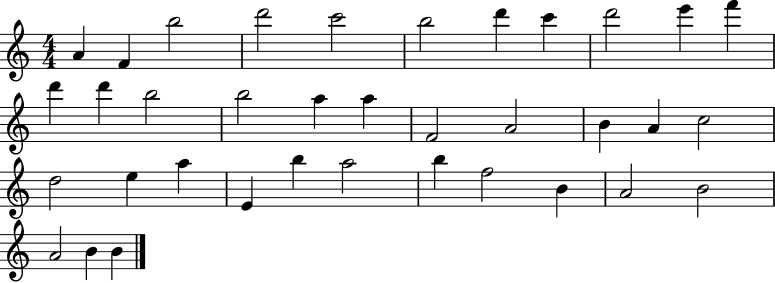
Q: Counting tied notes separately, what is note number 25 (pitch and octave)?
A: A5